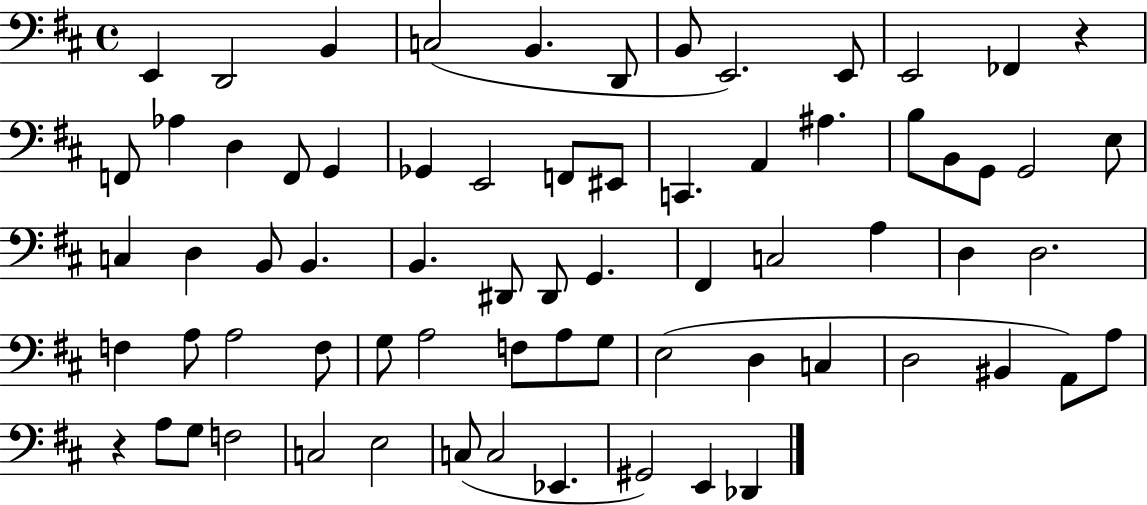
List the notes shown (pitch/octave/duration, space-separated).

E2/q D2/h B2/q C3/h B2/q. D2/e B2/e E2/h. E2/e E2/h Fb2/q R/q F2/e Ab3/q D3/q F2/e G2/q Gb2/q E2/h F2/e E#2/e C2/q. A2/q A#3/q. B3/e B2/e G2/e G2/h E3/e C3/q D3/q B2/e B2/q. B2/q. D#2/e D#2/e G2/q. F#2/q C3/h A3/q D3/q D3/h. F3/q A3/e A3/h F3/e G3/e A3/h F3/e A3/e G3/e E3/h D3/q C3/q D3/h B#2/q A2/e A3/e R/q A3/e G3/e F3/h C3/h E3/h C3/e C3/h Eb2/q. G#2/h E2/q Db2/q